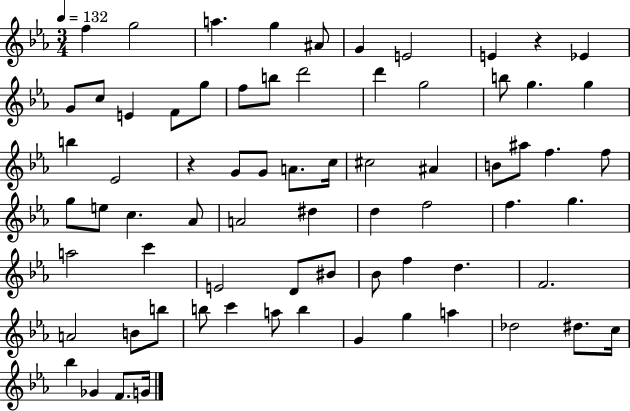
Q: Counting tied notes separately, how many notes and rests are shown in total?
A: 72